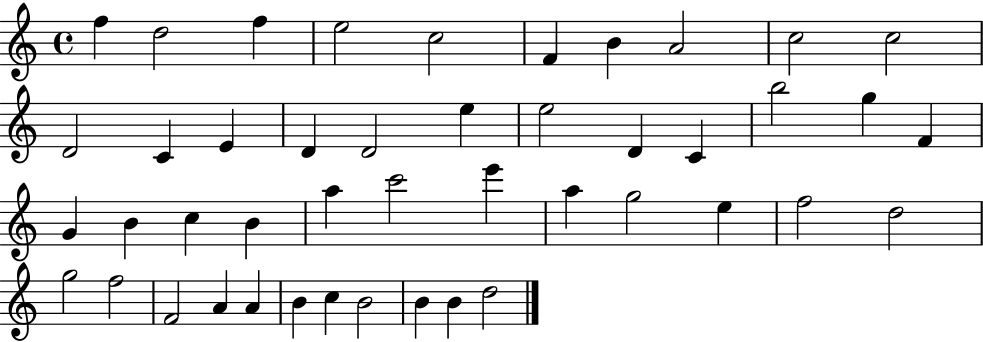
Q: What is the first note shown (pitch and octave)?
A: F5